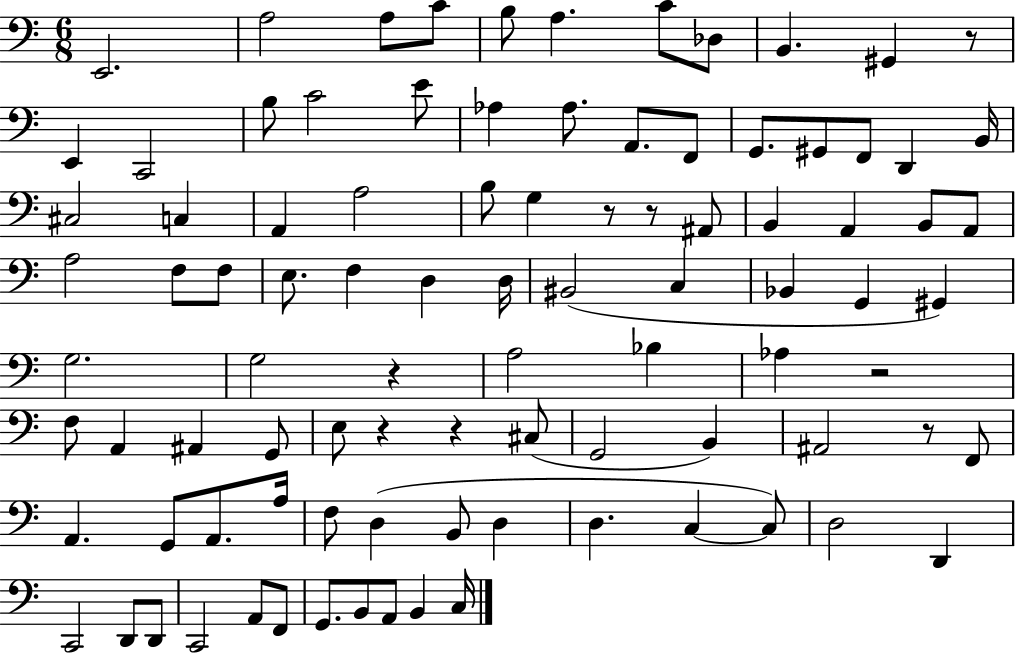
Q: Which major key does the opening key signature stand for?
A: C major